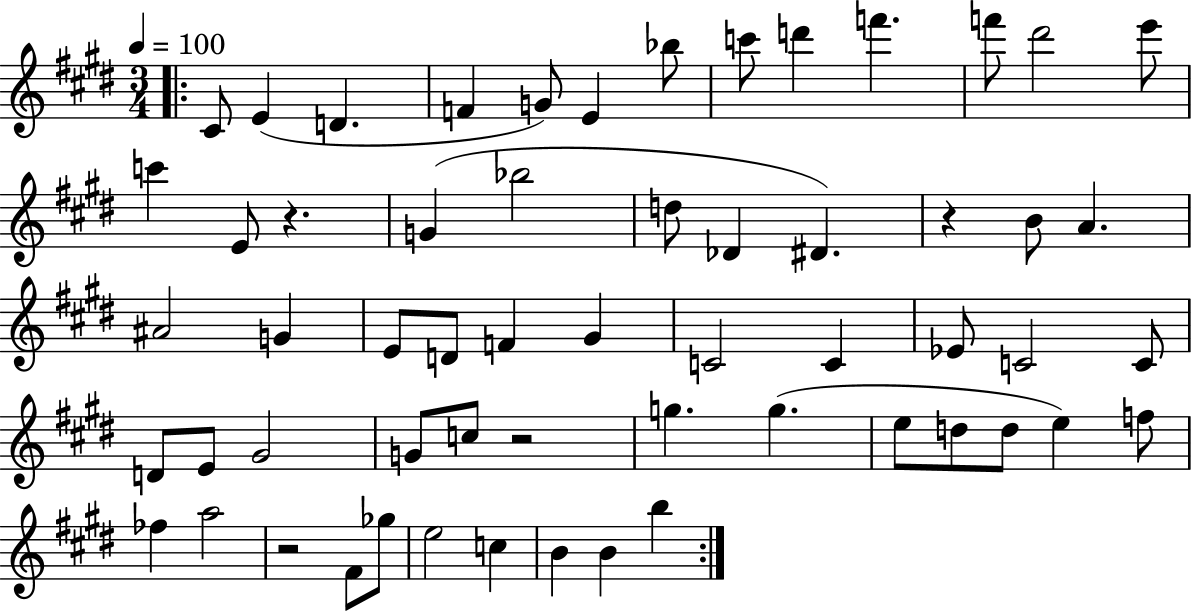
{
  \clef treble
  \numericTimeSignature
  \time 3/4
  \key e \major
  \tempo 4 = 100
  \repeat volta 2 { \bar ".|:" cis'8 e'4( d'4. | f'4 g'8) e'4 bes''8 | c'''8 d'''4 f'''4. | f'''8 dis'''2 e'''8 | \break c'''4 e'8 r4. | g'4( bes''2 | d''8 des'4 dis'4.) | r4 b'8 a'4. | \break ais'2 g'4 | e'8 d'8 f'4 gis'4 | c'2 c'4 | ees'8 c'2 c'8 | \break d'8 e'8 gis'2 | g'8 c''8 r2 | g''4. g''4.( | e''8 d''8 d''8 e''4) f''8 | \break fes''4 a''2 | r2 fis'8 ges''8 | e''2 c''4 | b'4 b'4 b''4 | \break }
}